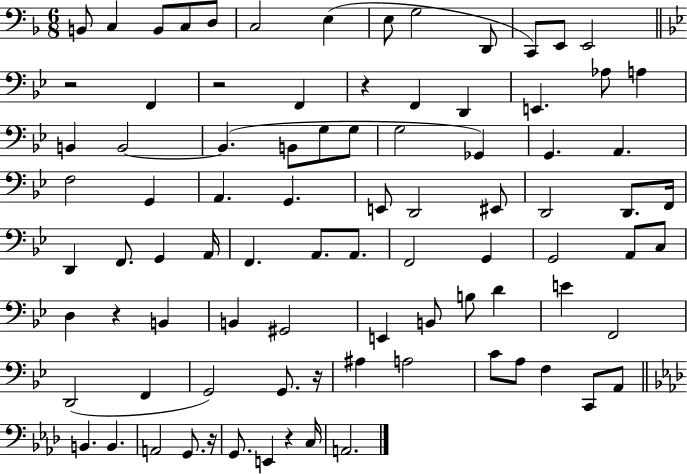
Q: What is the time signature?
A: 6/8